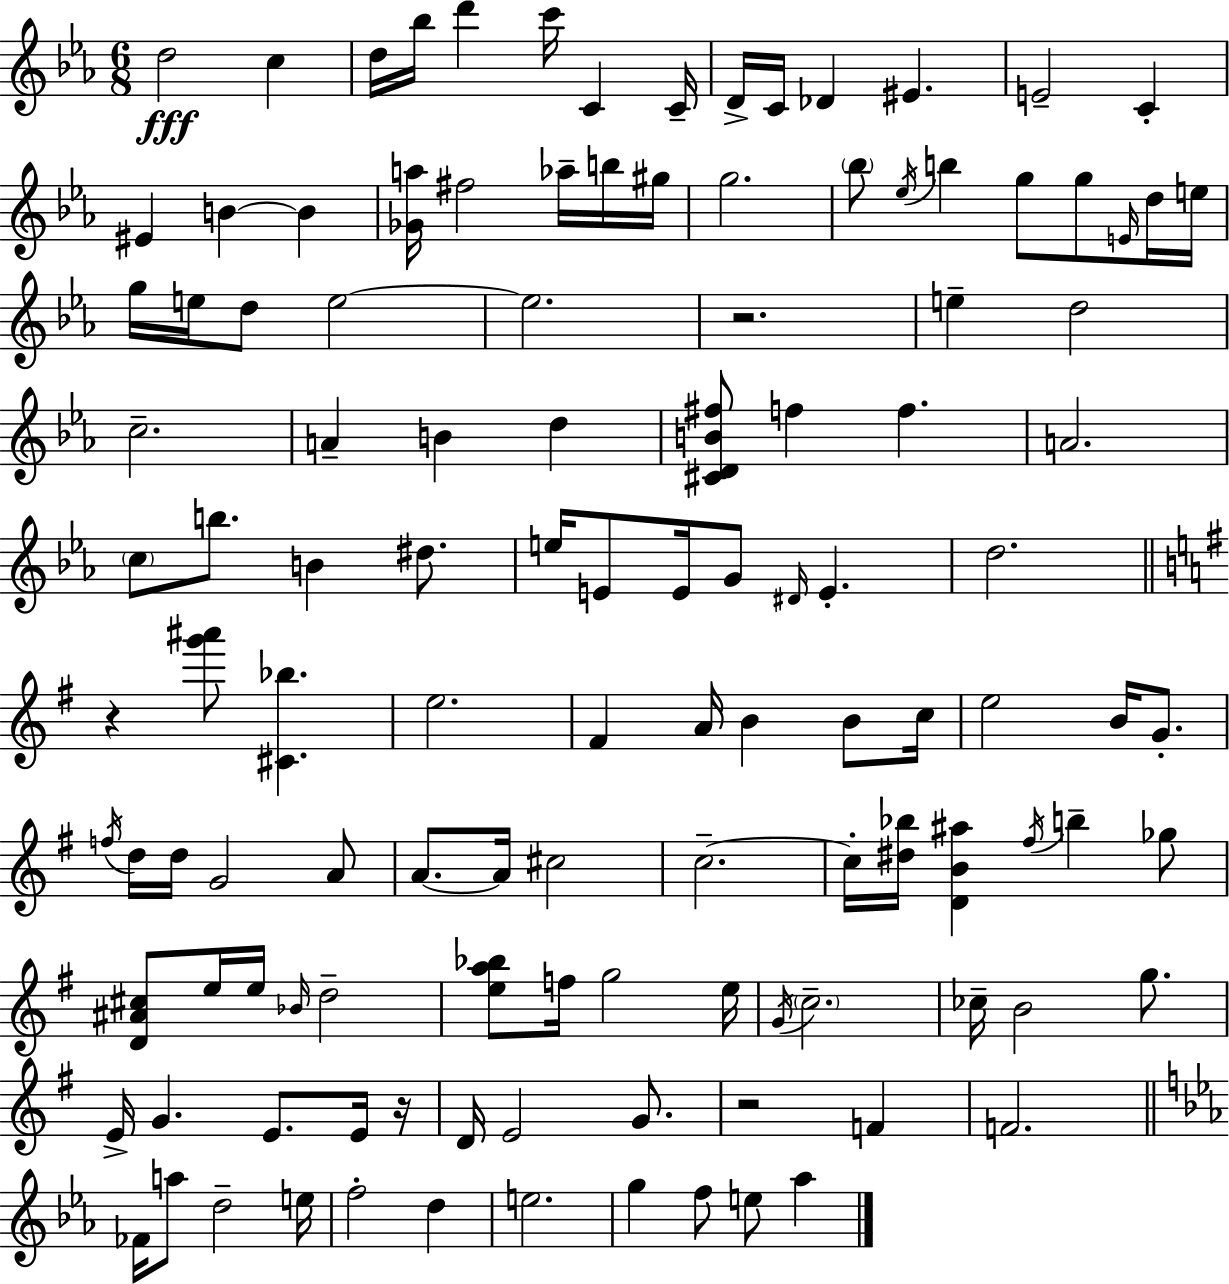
X:1
T:
M:6/8
L:1/8
K:Cm
!fff!d4 c2 | d/2 b/2 d'2 c'/2 C2 !tenuto!C/2 | !accent!D/2 C/2 _D2 ^E3 | !tenuto!=E4 .C2 |
^E2 =B2- =B2 | [_G=a]/2 ^f4 !tenuto!_a/2 =b/2 ^g/2 | g6 | b {/e/2} =b2 g g {=E/2} d/2 =e/2 |
g/2 =e/2 d =e4- | =e6 | z6 | !tenuto!=e2 d4 |
!tenuto!c6 | !tenuto!=A2 =B2 d2 | [^CD=B^f] =f2 =f3 | =A6 |
c =b3/2 =B2 ^d3/2 | =e/2 =E =E/2 G {^D/2} .=E3 | d6 ||
K:Em
z2 [g'^a'] [^C_b]3 | e6 | F2 A/2 B2 B c/2 | e4 B/2 .G3/2 |
{/=f/2} d/2 d/2 G4 A | A3/2- A/2 ^c4 | !tenuto!c6- | .c/2 [^d_b]/2 [=D=B^a]2 {/f/2} !tenuto!=b2 _g |
[D^A^c] e/2 e/2 {_B/2} !tenuto!d4 | [ea_b] =f/2 g4 e/2 | {/G/2} !tenuto!c6 | !tenuto!_c/2 B4 g3/2 |
!accent!E/2 G3 E3/2 E/2 z/2 | D/2 E4 G3/2 | z4 =F2 | =F6 ||
K:Cm
_F/2 =a !tenuto!d4 =e/2 | .f4 d2 | =e6 | g2 f =e a2 |]